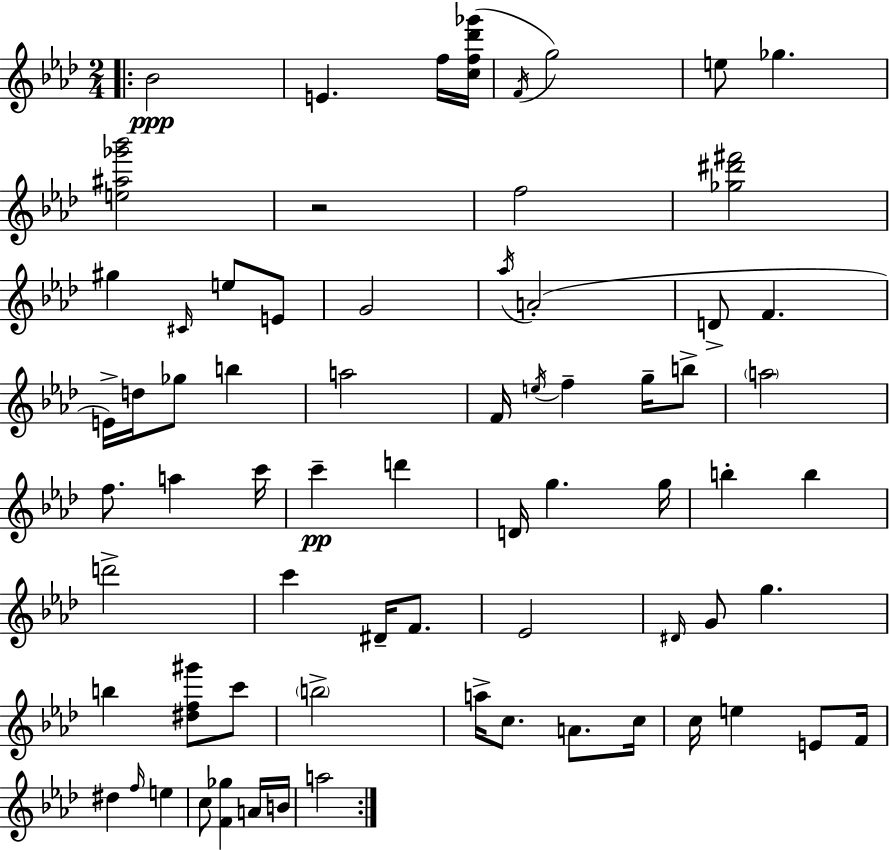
X:1
T:
M:2/4
L:1/8
K:Ab
|: !ppp!B4 | =E3 f/2 ([cfd'_g']/2 | {/F/2} g4) | =e _g3 |
[=e^a_g'b']4 | z4 | f4 | [_g^d'^f']4 |
^g2 {^C/2} =e =E | G4 | {/a/2} (.=A4 | !accent!=D F3 |
!accent!=E/2) =d/2 _g =b2 | =a4 | F/2 {/=e/2} !tenuto!f2 !tenuto!g/2 !accent!=b | =a4 |
f3/2 =a2 c'/2 | !pp!!tenuto!c'2 =d'2 | =D/2 g3 g/2 | .=b2 =b2 |
!accent!=d'4 | c'2 !tenuto!^D/2 F3/2 | E4 | {^D/2} G g3 |
=b2 [^df^g'] c' | !accent!=b4 | !accent!=a/2 c3/2 =A3/2 c/2 | c/2 =e2 =E F/2 |
^d2 {f/2} =e2 | c [F_g]2 =A/2 =B/2 | =a4 :|